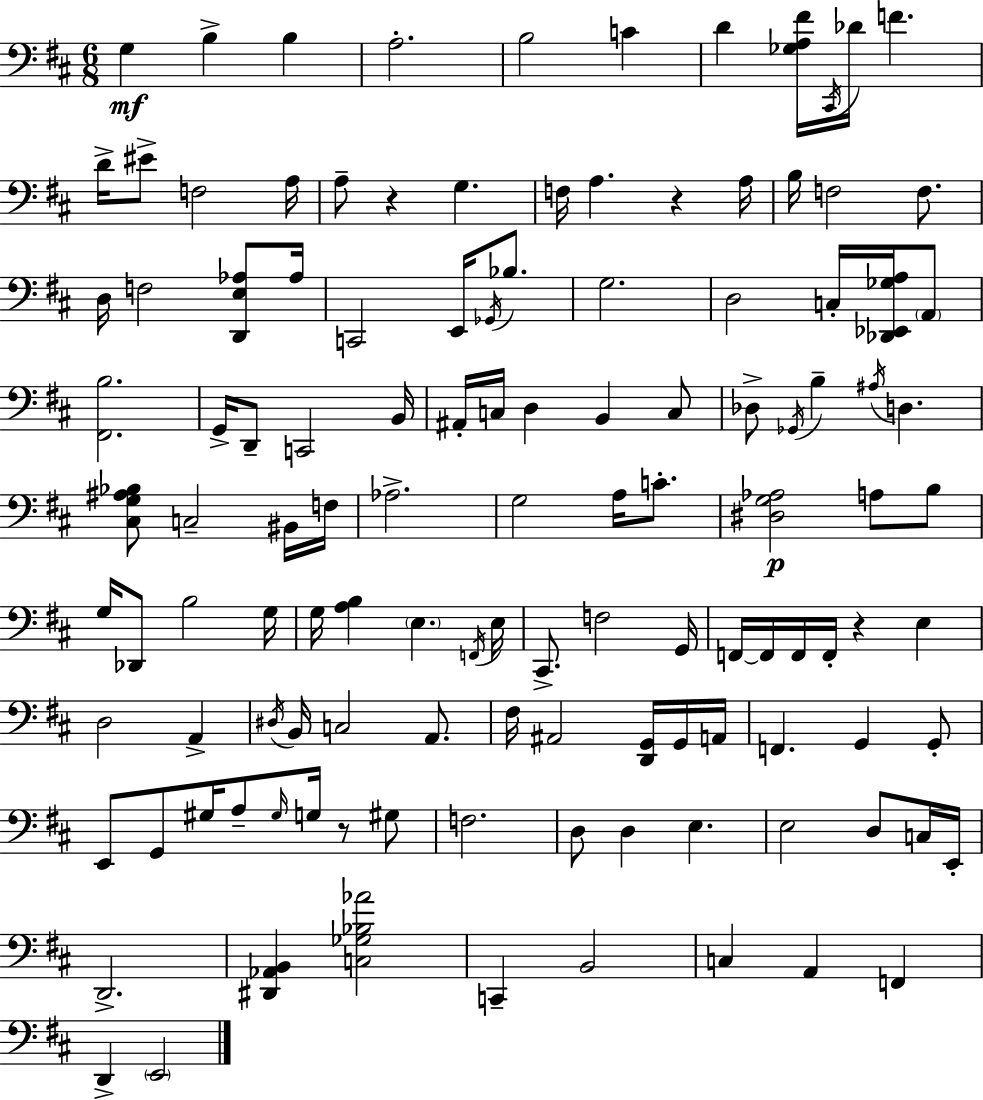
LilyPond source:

{
  \clef bass
  \numericTimeSignature
  \time 6/8
  \key d \major
  g4\mf b4-> b4 | a2.-. | b2 c'4 | d'4 <ges a fis'>16 \acciaccatura { cis,16 } des'16 f'4. | \break d'16-> eis'8-> f2 a16 | a8-- r4 g4. | f16 a4. r4 a16 | b16 f2 f8. | \break d16 f2 <d, e aes>8 aes16 | c,2 e,16 \acciaccatura { ges,16 } bes8. | g2. | d2 c16-. <des, ees, ges a>16 \parenthesize a,8 | \break <fis, b>2. | g,16-> d,8-- c,2 b,16 | ais,16-. c16 d4 b,4 c8 | des8-> \acciaccatura { ges,16 } b4-- \acciaccatura { ais16 } d4. | \break <cis g ais bes>8 c2-- bis,16 f16 | aes2.-> | g2 a16 c'8.-. | <dis g aes>2\p a8 b8 | \break g16 des,8 b2 g16 | g16 <a b>4 \parenthesize e4. \acciaccatura { f,16 } e16 | cis,8.-> f2 g,16 | f,16~ f,16 f,16 f,16-. r4 e4 | \break d2 a,4-> | \acciaccatura { dis16 } b,16 c2 a,8. | fis16 ais,2 <d, g,>16 g,16 a,16 | f,4. g,4 g,8-. | \break e,8 g,8 gis16 a8-- \grace { gis16 } g16 r8 gis8 | f2. | d8 d4 e4. | e2 d8 c16 e,16-. | \break d,2.-> | <dis, aes, b,>4 <c ges bes aes'>2 | c,4-- b,2 | c4 a,4 f,4 | \break d,4-> \parenthesize e,2 | \bar "|."
}